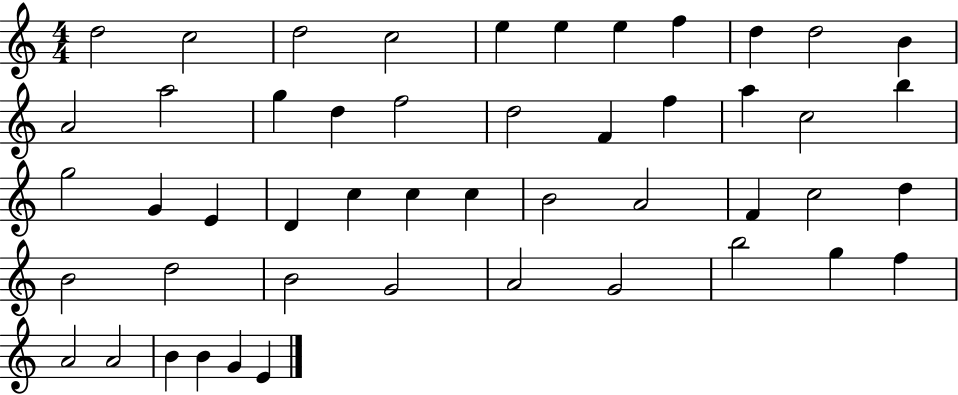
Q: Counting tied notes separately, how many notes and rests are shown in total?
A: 49